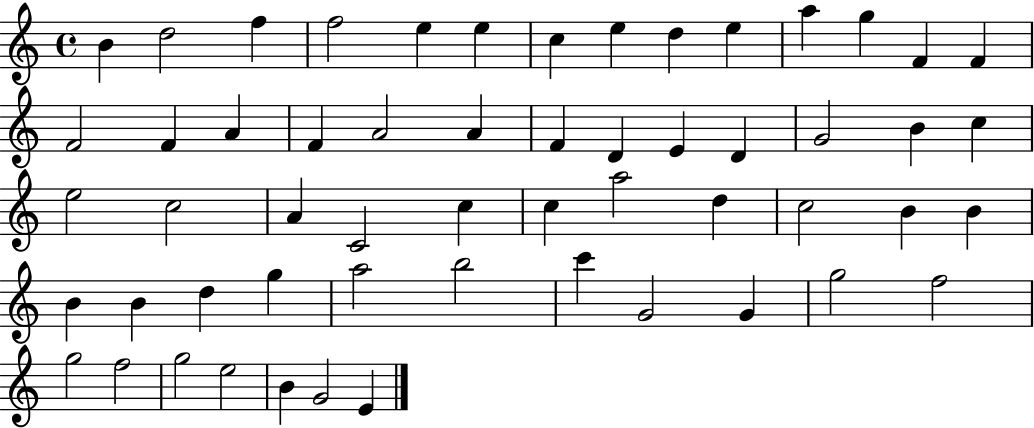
X:1
T:
M:C
L:1/8
K:C
B2 d4 f2 | f4 e2 e2 | c2 e2 d2 e2 | a2 g2 F2 F2 |
F4 F2 A2 | F2 A4 A2 | F2 D2 E2 D2 | G4 B2 c2 |
e4 c4 | A2 C4 c2 | c2 a4 d2 | c4 B2 B2 |
B2 B2 d2 g2 | a4 b4 | c'2 G4 G2 | g4 f4 |
g4 f4 | g4 e4 | B2 G4 E2 |]